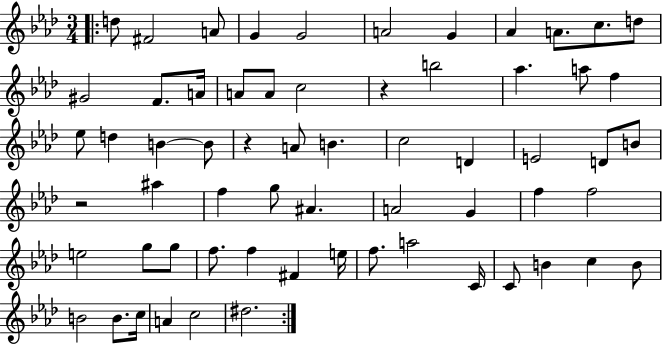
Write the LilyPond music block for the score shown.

{
  \clef treble
  \numericTimeSignature
  \time 3/4
  \key aes \major
  \repeat volta 2 { \bar ".|:" d''8 fis'2 a'8 | g'4 g'2 | a'2 g'4 | aes'4 a'8. c''8. d''8 | \break gis'2 f'8. a'16 | a'8 a'8 c''2 | r4 b''2 | aes''4. a''8 f''4 | \break ees''8 d''4 b'4~ b'8 | r4 a'8 b'4. | c''2 d'4 | e'2 d'8 b'8 | \break r2 ais''4 | f''4 g''8 ais'4. | a'2 g'4 | f''4 f''2 | \break e''2 g''8 g''8 | f''8. f''4 fis'4 e''16 | f''8. a''2 c'16 | c'8 b'4 c''4 b'8 | \break b'2 b'8. c''16 | a'4 c''2 | dis''2. | }
}